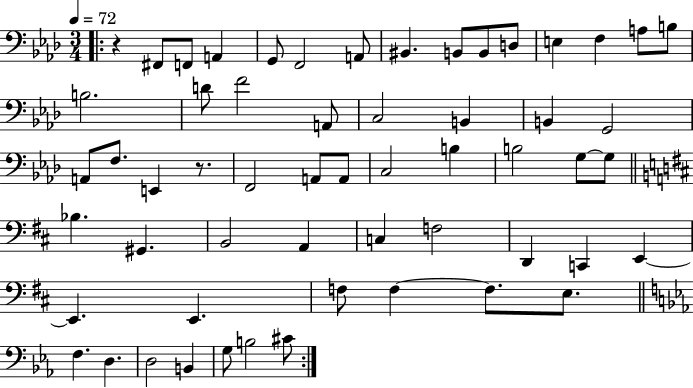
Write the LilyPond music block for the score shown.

{
  \clef bass
  \numericTimeSignature
  \time 3/4
  \key aes \major
  \tempo 4 = 72
  \repeat volta 2 { \bar ".|:" r4 fis,8 f,8 a,4 | g,8 f,2 a,8 | bis,4. b,8 b,8 d8 | e4 f4 a8 b8 | \break b2. | d'8 f'2 a,8 | c2 b,4 | b,4 g,2 | \break a,8 f8. e,4 r8. | f,2 a,8 a,8 | c2 b4 | b2 g8~ g8 | \break \bar "||" \break \key d \major bes4. gis,4. | b,2 a,4 | c4 f2 | d,4 c,4 e,4~ | \break e,4. e,4. | f8 f4~ f8. e8. | \bar "||" \break \key ees \major f4. d4. | d2 b,4 | g8 b2 cis'8 | }
}